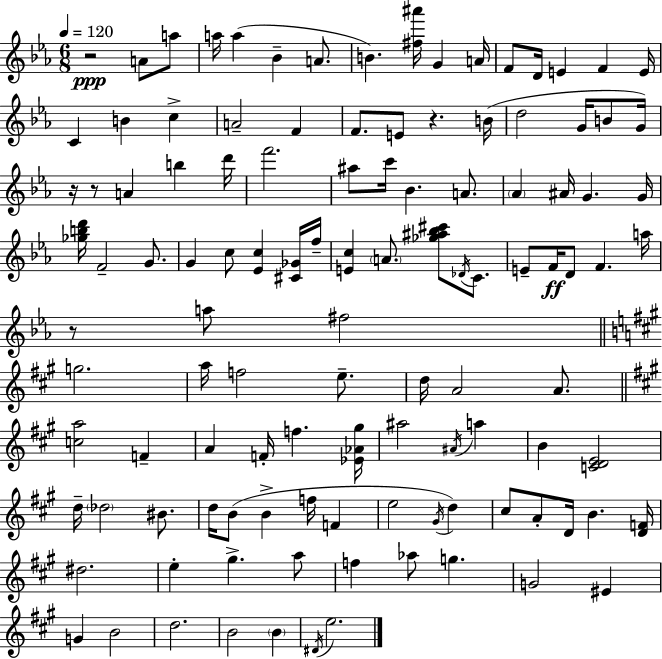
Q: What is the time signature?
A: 6/8